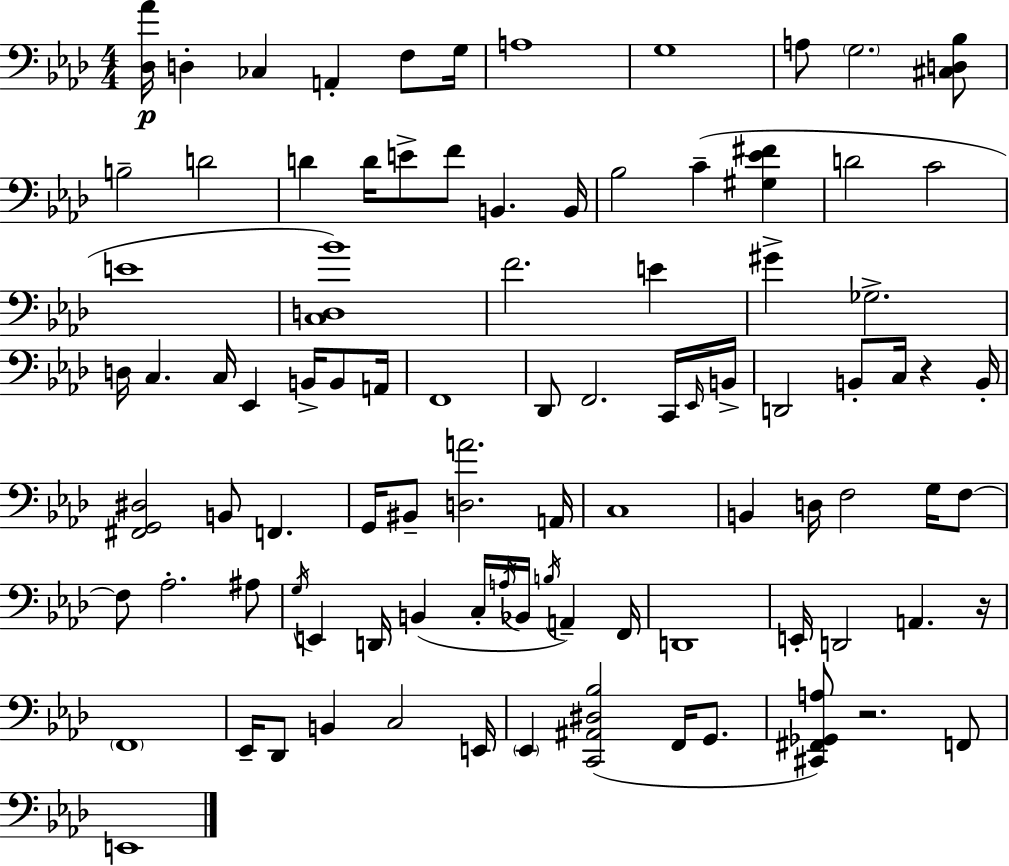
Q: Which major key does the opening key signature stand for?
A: Ab major